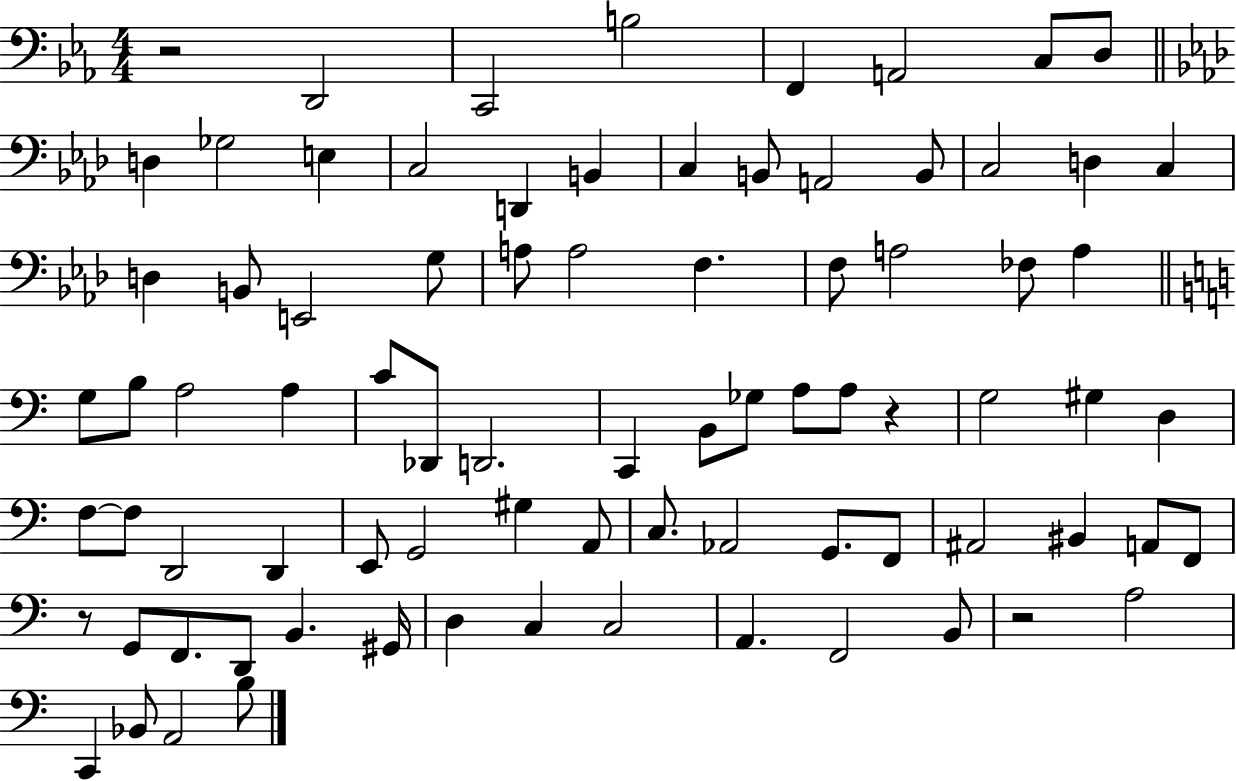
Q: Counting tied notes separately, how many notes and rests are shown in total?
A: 82